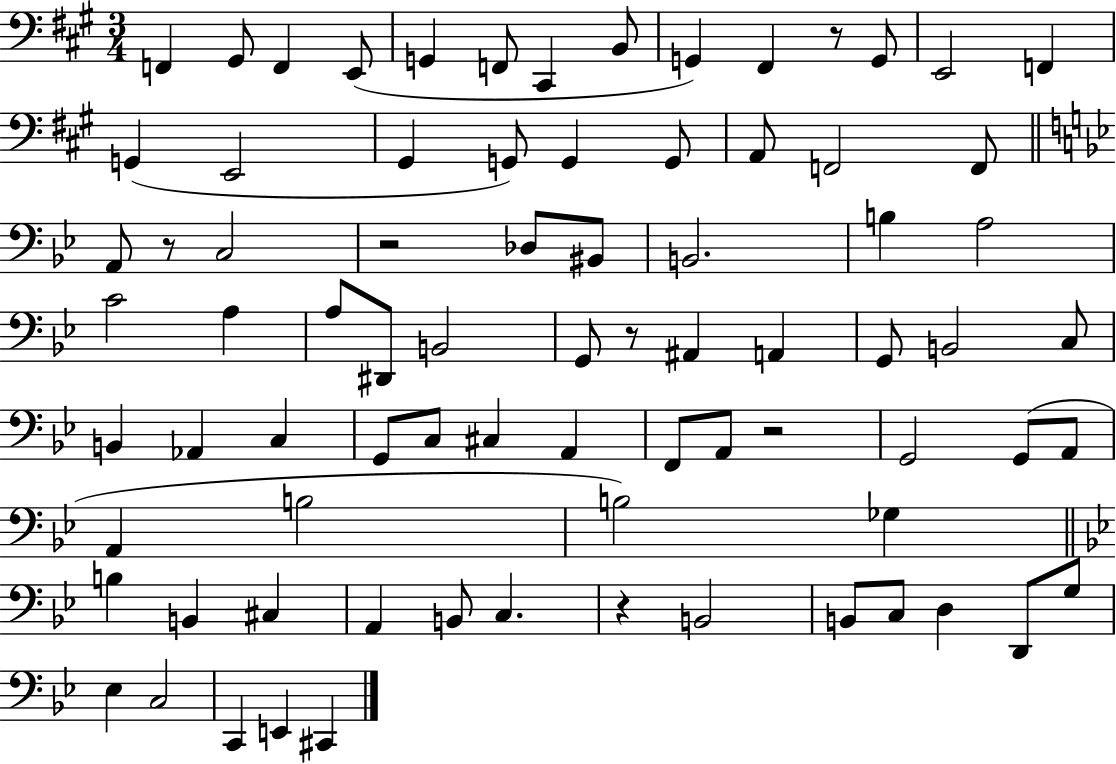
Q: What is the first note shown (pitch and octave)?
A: F2